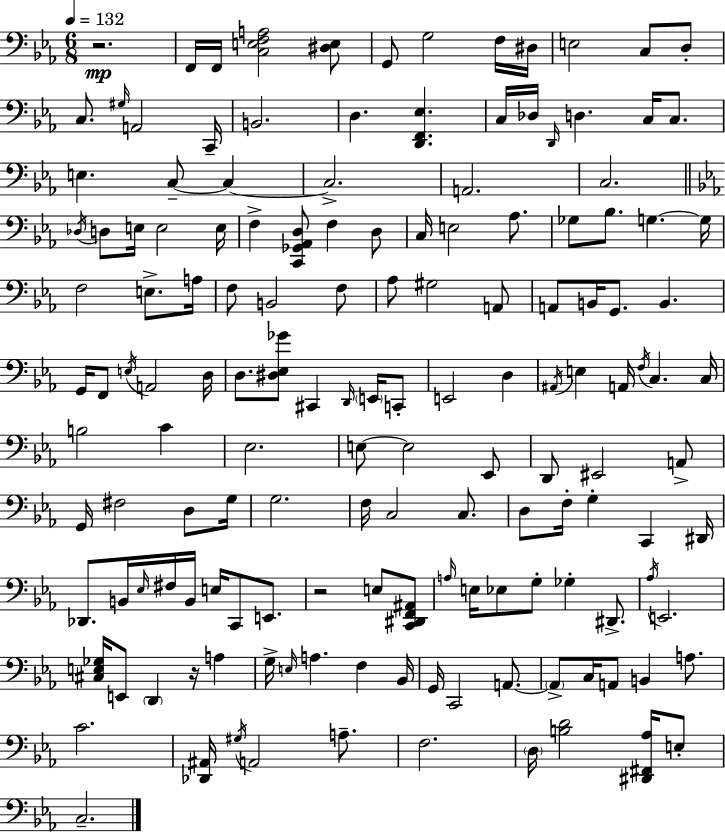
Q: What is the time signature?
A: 6/8